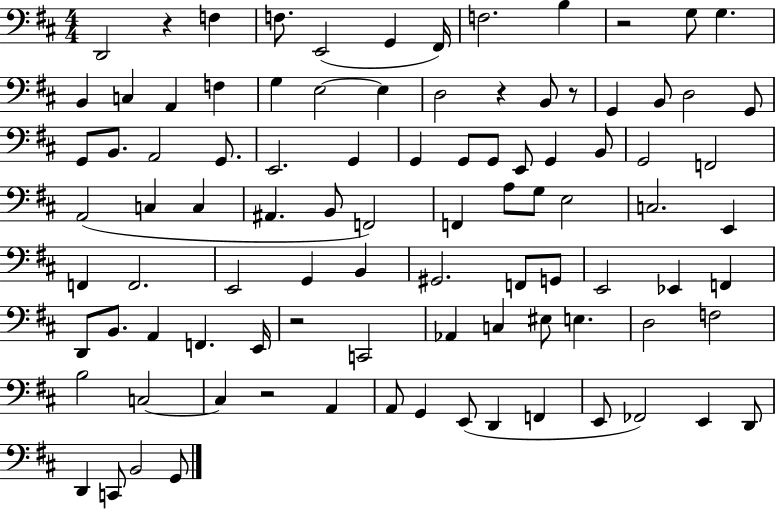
{
  \clef bass
  \numericTimeSignature
  \time 4/4
  \key d \major
  d,2 r4 f4 | f8. e,2( g,4 fis,16) | f2. b4 | r2 g8 g4. | \break b,4 c4 a,4 f4 | g4 e2~ e4 | d2 r4 b,8 r8 | g,4 b,8 d2 g,8 | \break g,8 b,8. a,2 g,8. | e,2. g,4 | g,4 g,8 g,8 e,8 g,4 b,8 | g,2 f,2 | \break a,2( c4 c4 | ais,4. b,8 f,2) | f,4 a8 g8 e2 | c2. e,4 | \break f,4 f,2. | e,2 g,4 b,4 | gis,2. f,8 g,8 | e,2 ees,4 f,4 | \break d,8 b,8. a,4 f,4. e,16 | r2 c,2 | aes,4 c4 eis8 e4. | d2 f2 | \break b2 c2~ | c4 r2 a,4 | a,8 g,4 e,8( d,4 f,4 | e,8 fes,2) e,4 d,8 | \break d,4 c,8 b,2 g,8 | \bar "|."
}